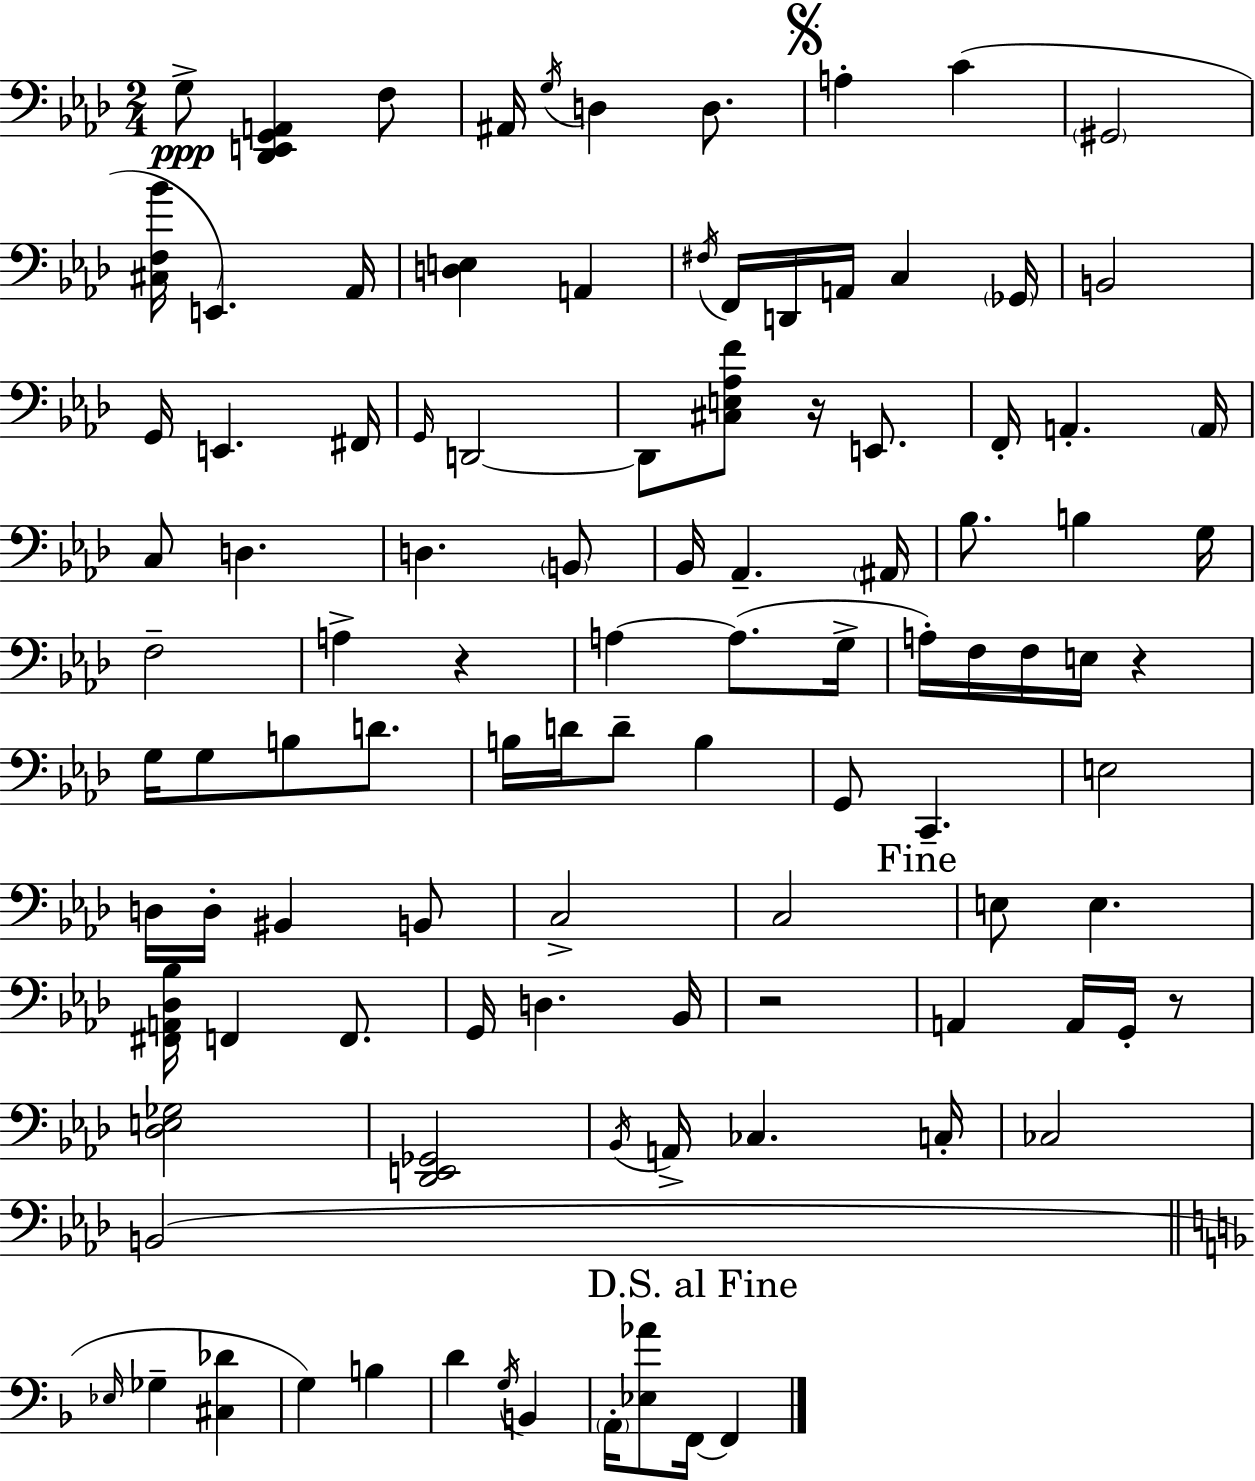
{
  \clef bass
  \numericTimeSignature
  \time 2/4
  \key f \minor
  g8->\ppp <des, e, g, a,>4 f8 | ais,16 \acciaccatura { g16 } d4 d8. | \mark \markup { \musicglyph "scripts.segno" } a4-. c'4( | \parenthesize gis,2 | \break <cis f bes'>16 e,4.) aes,16 | <d e>4 a,4 | \acciaccatura { fis16 } f,16 d,16 a,16 c4 \parenthesize ges,16 | b,2 | \break g,16 e,4. fis,16 | \grace { g,16 } d,2~ | d,8 <cis e aes f'>8 r16 e,8. | f,16-. a,4.-. \parenthesize a,16 | \break c8 d4. | d4. \parenthesize b,8 | bes,16 aes,4.-- \parenthesize ais,16 | bes8. b4 g16 | \break f2-- | a4-> r4 | a4~ a8.( g16-> | a16-.) f16 f16 e16 r4 | \break g16 g8 b8 d'8. | b16 d'16 d'8-- b4 | g,8 c,4.-- | e2 | \break d16 d16-. bis,4 b,8 | c2-> | c2 | \once \override Score.RehearsalMark.break-visibility = #begin-of-line-invisible \once \override Score.RehearsalMark.self-alignment-X = #RIGHT \mark "Fine" e8 e4. | \break <fis, a, des bes>16 f,4 f,8. | g,16 d4. bes,16 | r2 | a,4 a,16 g,16-. r8 | \break <des e ges>2 | <des, e, ges,>2 | \acciaccatura { bes,16 } a,16-> ces4. c16-. | ces2 | \break b,2( | \bar "||" \break \key f \major \grace { ees16 } ges4-- <cis des'>4 | g4) b4 | d'4 \acciaccatura { g16 } b,4 | \parenthesize a,16-. <ees aes'>8 f,16~ f,4 | \break \once \override Score.RehearsalMark.break-visibility = #begin-of-line-invisible \once \override Score.RehearsalMark.self-alignment-X = #RIGHT \mark "D.S. al Fine" \bar "|."
}